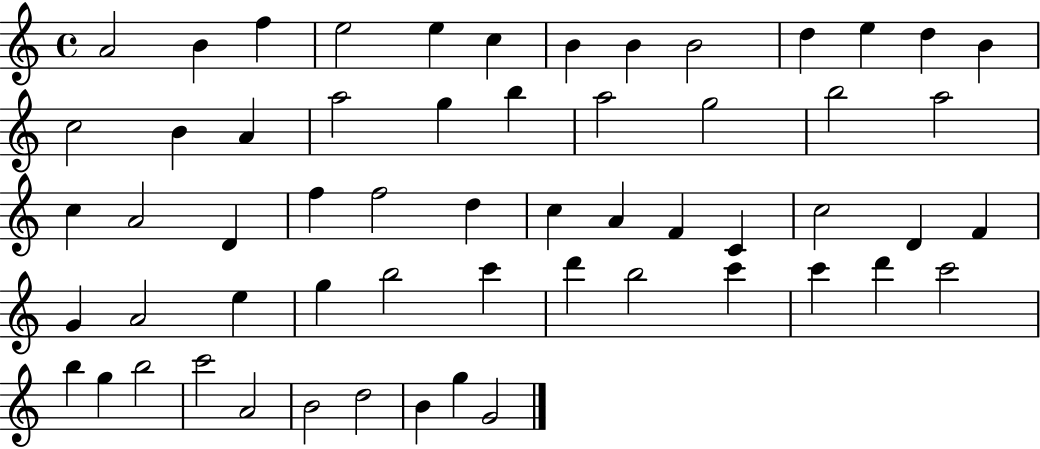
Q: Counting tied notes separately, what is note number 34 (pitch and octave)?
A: C5